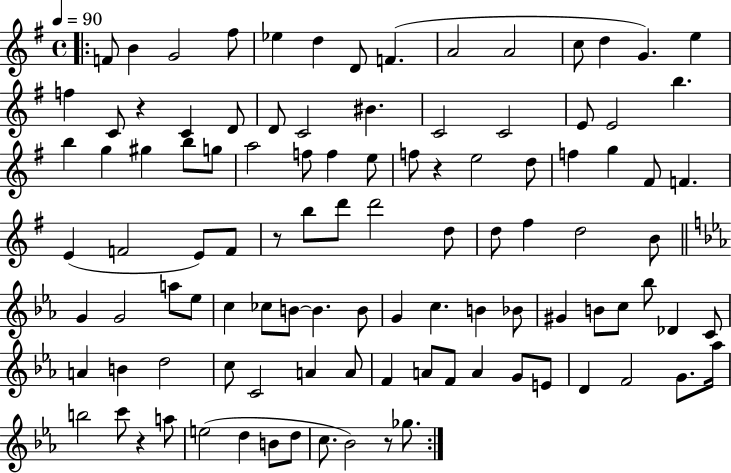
F4/e B4/q G4/h F#5/e Eb5/q D5/q D4/e F4/q. A4/h A4/h C5/e D5/q G4/q. E5/q F5/q C4/e R/q C4/q D4/e D4/e C4/h B#4/q. C4/h C4/h E4/e E4/h B5/q. B5/q G5/q G#5/q B5/e G5/e A5/h F5/e F5/q E5/e F5/e R/q E5/h D5/e F5/q G5/q F#4/e F4/q. E4/q F4/h E4/e F4/e R/e B5/e D6/e D6/h D5/e D5/e F#5/q D5/h B4/e G4/q G4/h A5/e Eb5/e C5/q Cb5/e B4/e B4/q. B4/e G4/q C5/q. B4/q Bb4/e G#4/q B4/e C5/e Bb5/e Db4/q C4/e A4/q B4/q D5/h C5/e C4/h A4/q A4/e F4/q A4/e F4/e A4/q G4/e E4/e D4/q F4/h G4/e. Ab5/s B5/h C6/e R/q A5/e E5/h D5/q B4/e D5/e C5/e. Bb4/h R/e Gb5/e.